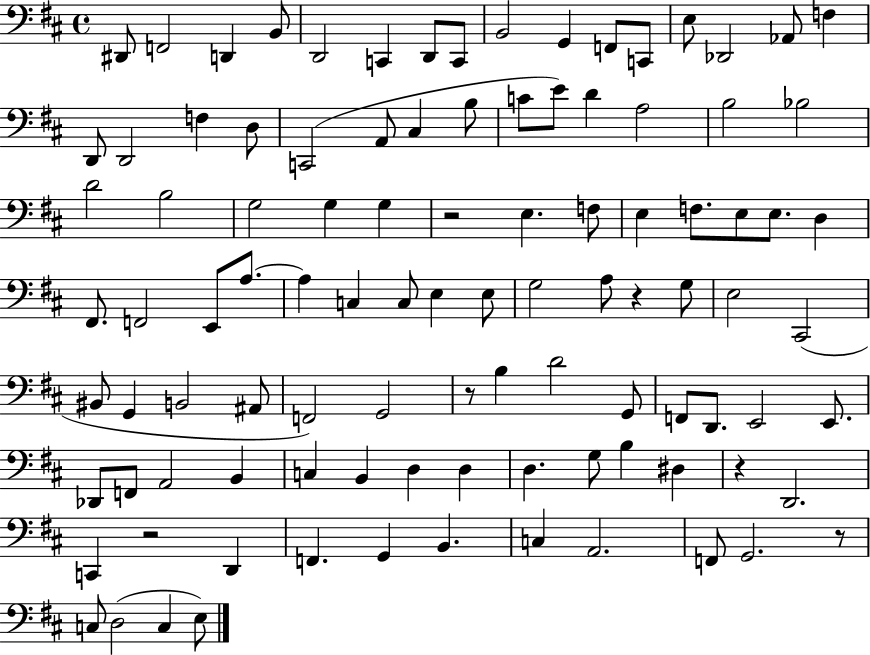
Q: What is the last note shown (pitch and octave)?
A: E3